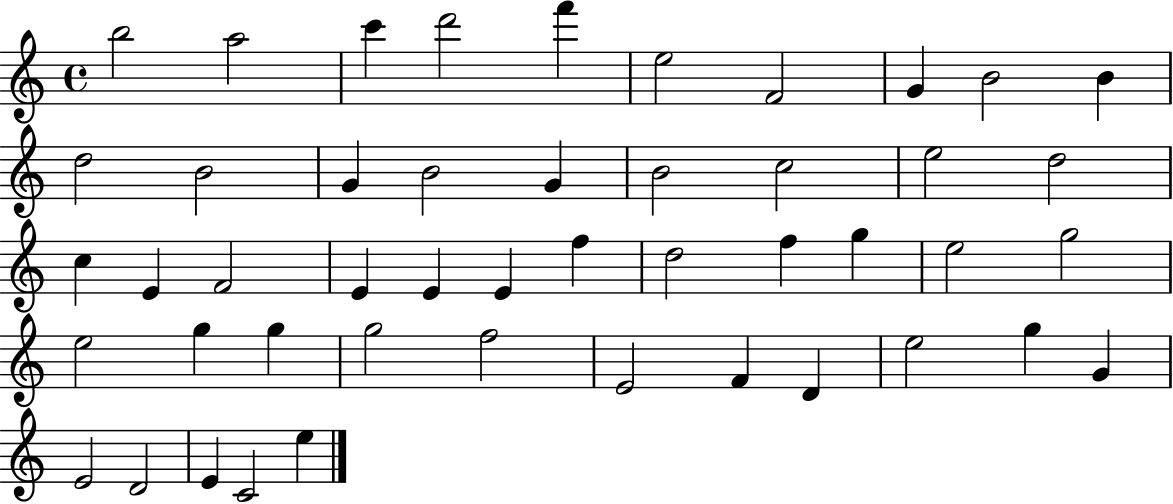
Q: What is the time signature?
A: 4/4